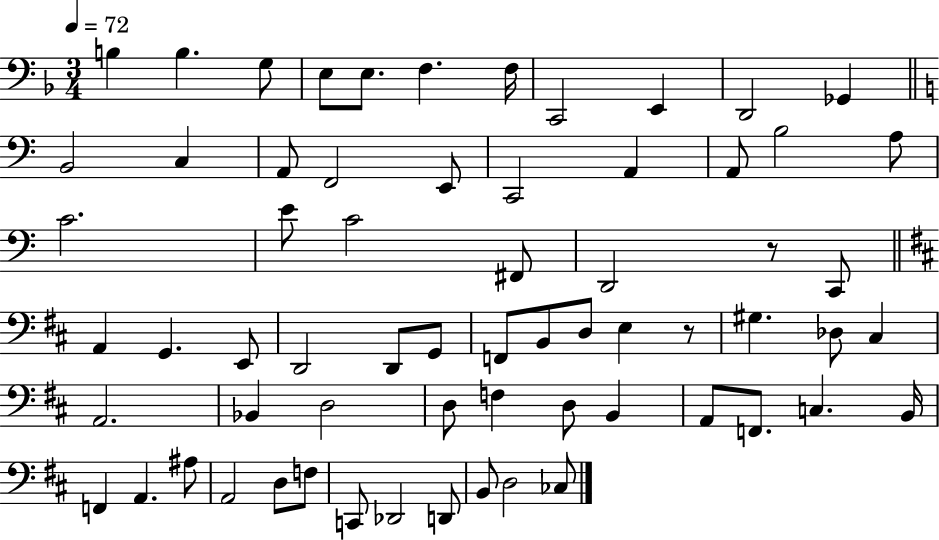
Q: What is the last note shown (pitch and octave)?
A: Cb3